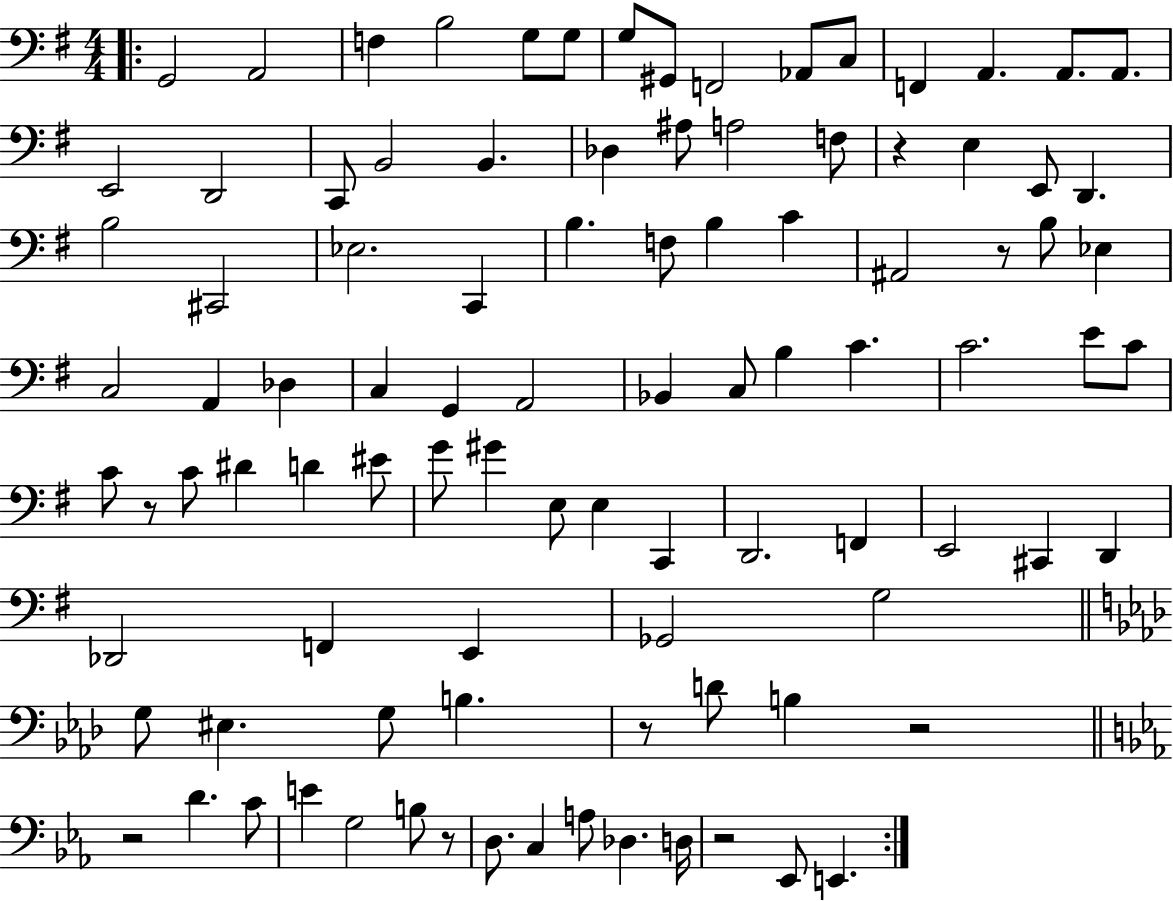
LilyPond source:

{
  \clef bass
  \numericTimeSignature
  \time 4/4
  \key g \major
  \repeat volta 2 { \bar ".|:" g,2 a,2 | f4 b2 g8 g8 | g8 gis,8 f,2 aes,8 c8 | f,4 a,4. a,8. a,8. | \break e,2 d,2 | c,8 b,2 b,4. | des4 ais8 a2 f8 | r4 e4 e,8 d,4. | \break b2 cis,2 | ees2. c,4 | b4. f8 b4 c'4 | ais,2 r8 b8 ees4 | \break c2 a,4 des4 | c4 g,4 a,2 | bes,4 c8 b4 c'4. | c'2. e'8 c'8 | \break c'8 r8 c'8 dis'4 d'4 eis'8 | g'8 gis'4 e8 e4 c,4 | d,2. f,4 | e,2 cis,4 d,4 | \break des,2 f,4 e,4 | ges,2 g2 | \bar "||" \break \key aes \major g8 eis4. g8 b4. | r8 d'8 b4 r2 | \bar "||" \break \key ees \major r2 d'4. c'8 | e'4 g2 b8 r8 | d8. c4 a8 des4. d16 | r2 ees,8 e,4. | \break }
}